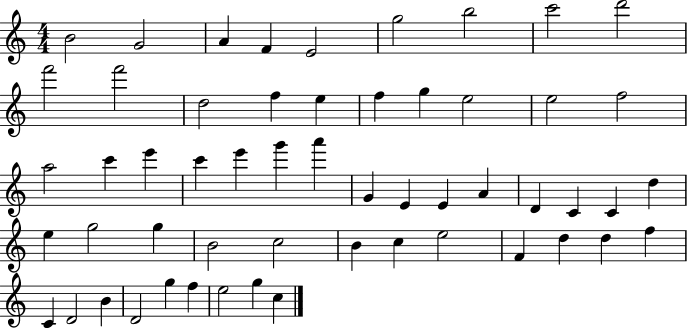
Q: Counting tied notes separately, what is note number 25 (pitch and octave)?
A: G6